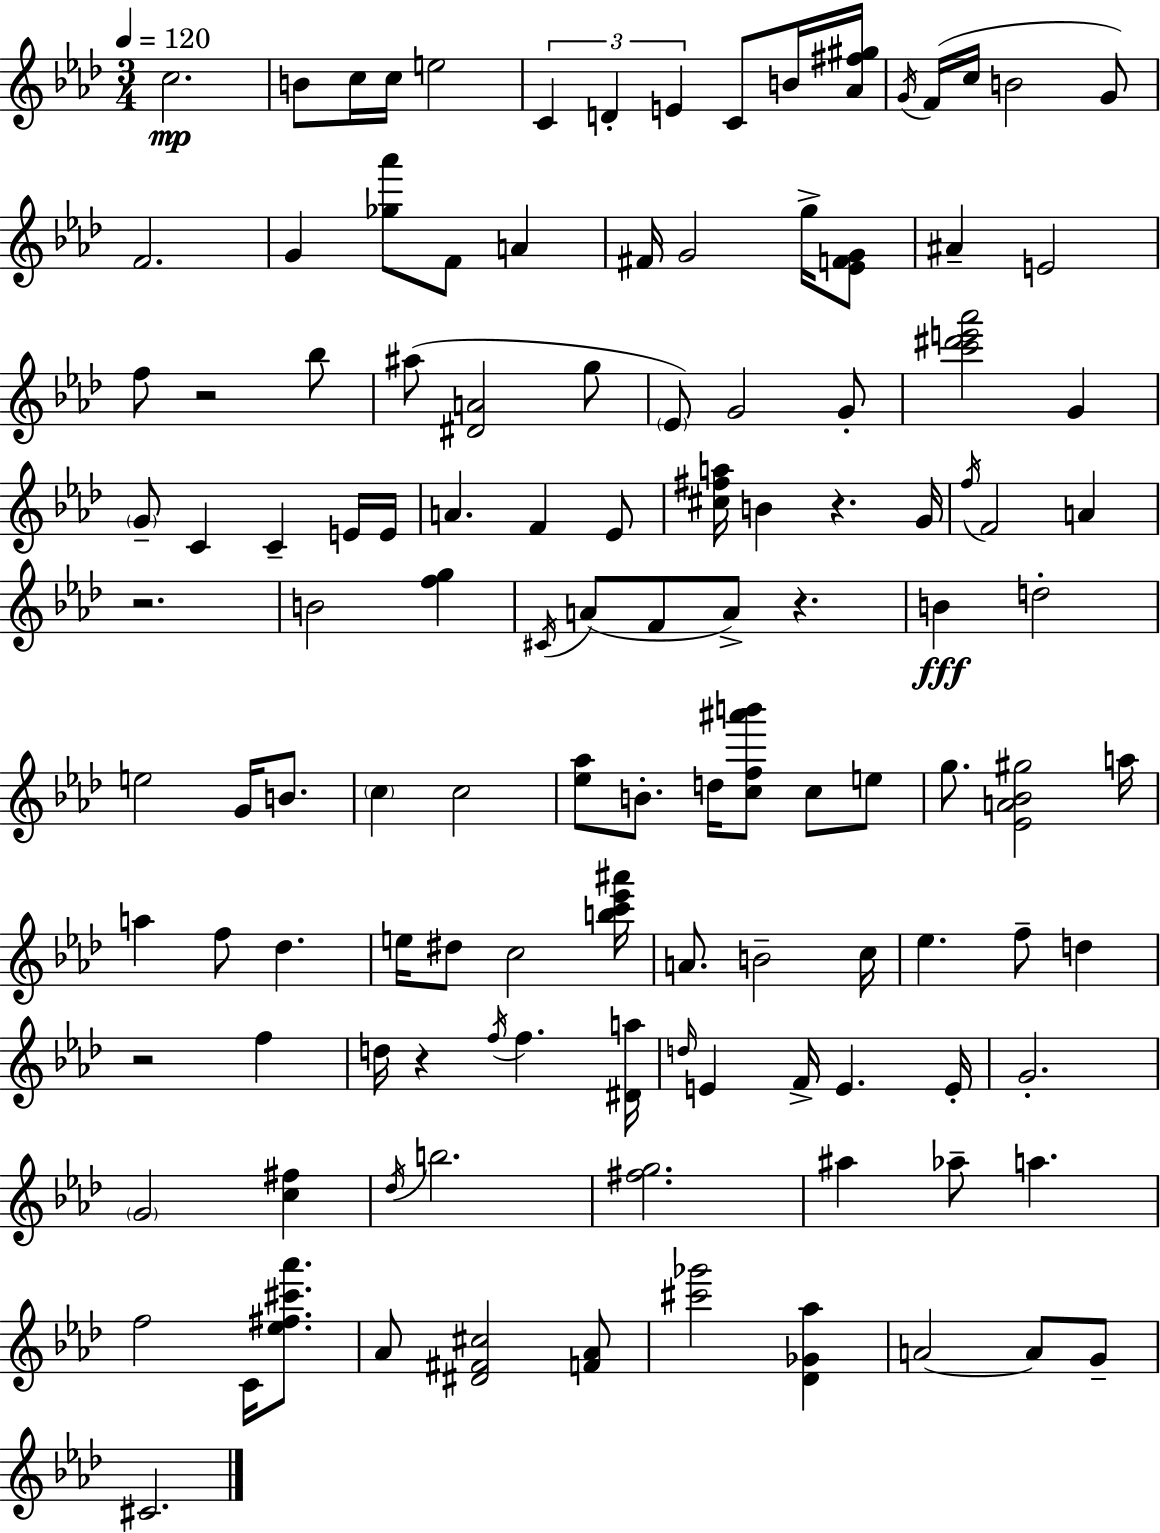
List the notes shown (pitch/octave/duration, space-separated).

C5/h. B4/e C5/s C5/s E5/h 3(C4/q D4/q E4/q) C4/e B4/s [Ab4,F#5,G#5]/s {G4/s} F4/s C5/s B4/h G4/e F4/h. G4/q [Gb5,Ab6]/e F4/e A4/q F#4/s G4/h G5/s [Eb4,F4,G4]/e A#4/q E4/h F5/e R/h Bb5/e A#5/e [D#4,A4]/h G5/e Eb4/e G4/h G4/e [C6,D#6,E6,Ab6]/h G4/q G4/e C4/q C4/q E4/s E4/s A4/q. F4/q Eb4/e [C#5,F#5,A5]/s B4/q R/q. G4/s {F5/s} F4/h A4/q R/h. B4/h [F5,G5]/q {C#4/s} A4/e F4/e A4/e R/q. B4/q D5/h E5/h G4/s B4/e. C5/q C5/h [Eb5,Ab5]/e B4/e. D5/s [C5,F5,A#6,B6]/e C5/e E5/e G5/e. [Eb4,A4,Bb4,G#5]/h A5/s A5/q F5/e Db5/q. E5/s D#5/e C5/h [B5,C6,Eb6,A#6]/s A4/e. B4/h C5/s Eb5/q. F5/e D5/q R/h F5/q D5/s R/q {F5/s} F5/q. [D#4,A5]/s {D5/s} E4/q F4/s E4/q. E4/s G4/h. G4/h [C5,F#5]/q {Db5/s} B5/h. [F#5,G5]/h. A#5/q Ab5/e A5/q. F5/h C4/s [Eb5,F#5,C#6,Ab6]/e. Ab4/e [D#4,F#4,C#5]/h [F4,Ab4]/e [C#6,Gb6]/h [Db4,Gb4,Ab5]/q A4/h A4/e G4/e C#4/h.